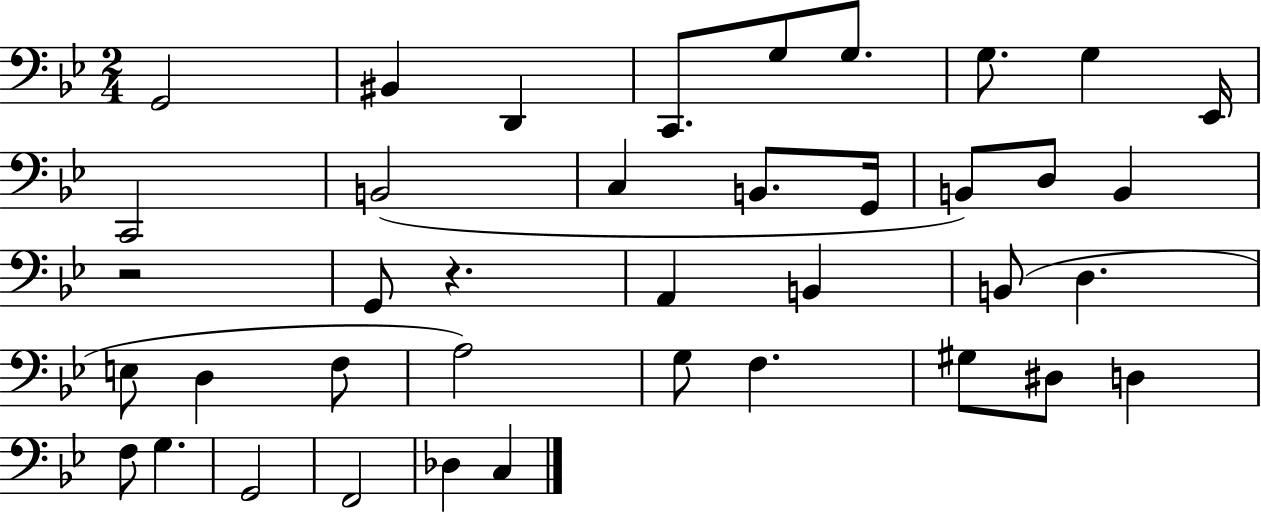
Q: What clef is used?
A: bass